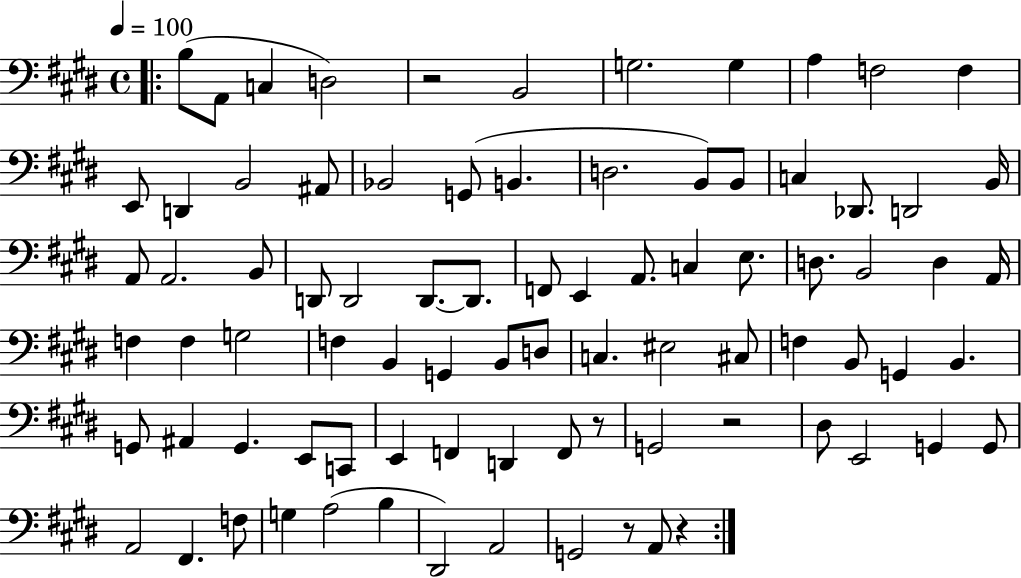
{
  \clef bass
  \time 4/4
  \defaultTimeSignature
  \key e \major
  \tempo 4 = 100
  \repeat volta 2 { \bar ".|:" b8( a,8 c4 d2) | r2 b,2 | g2. g4 | a4 f2 f4 | \break e,8 d,4 b,2 ais,8 | bes,2 g,8( b,4. | d2. b,8) b,8 | c4 des,8. d,2 b,16 | \break a,8 a,2. b,8 | d,8 d,2 d,8.~ d,8. | f,8 e,4 a,8. c4 e8. | d8. b,2 d4 a,16 | \break f4 f4 g2 | f4 b,4 g,4 b,8 d8 | c4. eis2 cis8 | f4 b,8 g,4 b,4. | \break g,8 ais,4 g,4. e,8 c,8 | e,4 f,4 d,4 f,8 r8 | g,2 r2 | dis8 e,2 g,4 g,8 | \break a,2 fis,4. f8 | g4 a2( b4 | dis,2) a,2 | g,2 r8 a,8 r4 | \break }
}